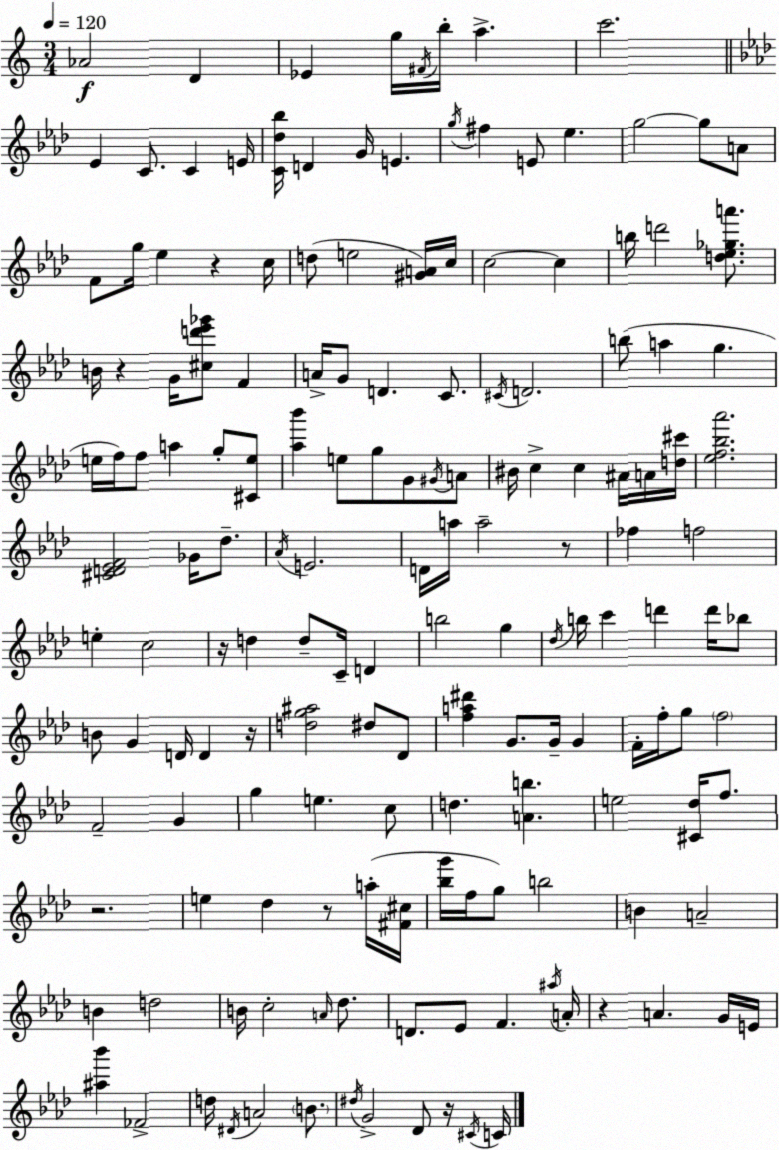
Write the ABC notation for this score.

X:1
T:
M:3/4
L:1/8
Q:1/4=120
K:C
!f!_A4 D2 | _E2 g/2 {/^F/2} .b/2 !accent!a3 | c'6 ||
K:Fm
E2 C3/2 C2 =E/2 | [Cdb]/2 =D2 G/2 =E3 | {/g/2} ^f2 =E _e3 | g4- g =A |
F g/2 e2 z2 c/2 | (=d =e4 [^G=A]/2) c/2 | c4- c2 | =b/2 =d'4 [=de_g=a']3/2 |
=B/2 z2 G/2 [^c=d'e'_g'] F2 | !accent!=A/2 G =D3 C3/2 | {/^C/2} =D6 | (=b =a2 g3 |
=e/2 f/2) f =a2 .g [^C=e] | [ab']2 =e g G {/^G/2} =A | ^B/2 !accent!c2 c2 ^A/2 =A/2 [=d^c']/2 | [efba']6 |
[^C=DEF]4 _G/2 !tenuto!_d3/2 | {/A/2} =E6 | =D/2 =a/2 !tenuto!=a4 z | _f2 =f4 |
.=e2 c4 | z/2 =d2 !tenuto!=d !tenuto!C/2 =D2 | =b4 g2 | {/d/2} =b/2 c'2 =d'2 =d'/2 _b |
=B G2 =D/2 =D2 z/2 | [=dg^a]4 ^d _D | [f=a^d']2 G3/2 !tenuto!G/2 G2 | .F/2 .f/2 g f4 |
!tenuto!F4 G2 | g2 =e3 c | =d3 [=A=b]3 | =e4 [^Cd]/2 f3/2 |
z6 | =e2 d2 z (.=a/2 [^F^c]/2 | [bg']/2 f/2 g) =b4 | =B2 !tenuto!=A4 |
=B2 =d4 | =B/2 .c4 {=A/2} d3/2 | =D3/2 E F3 {/^a/2} .=A/2 | z2 =A3 G/2 =E/2 |
[^ab']2 !accent!_F4 | =d/2 {/^D/2} =A4 =B3/2 | {/^d/2} !accent!G4 _D z/2 {/^C/2} =C/2 |]